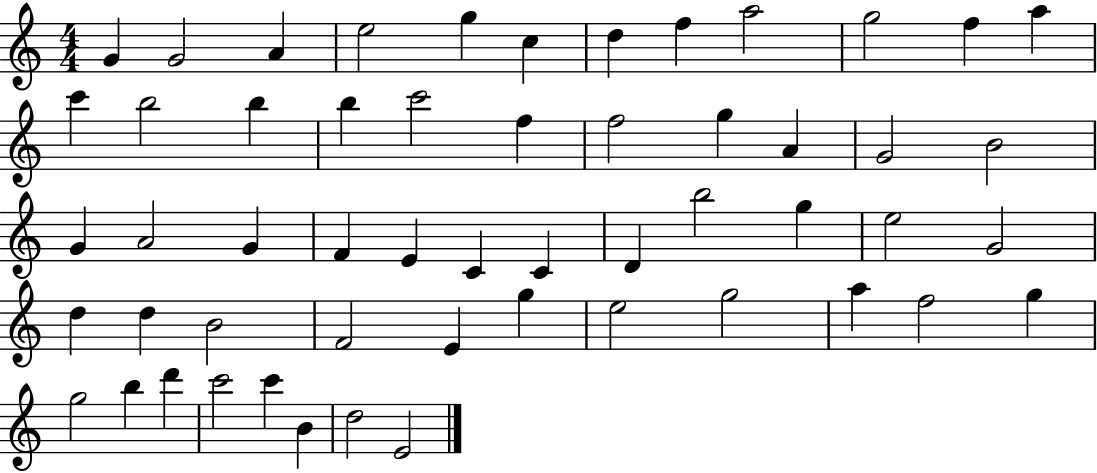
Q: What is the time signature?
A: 4/4